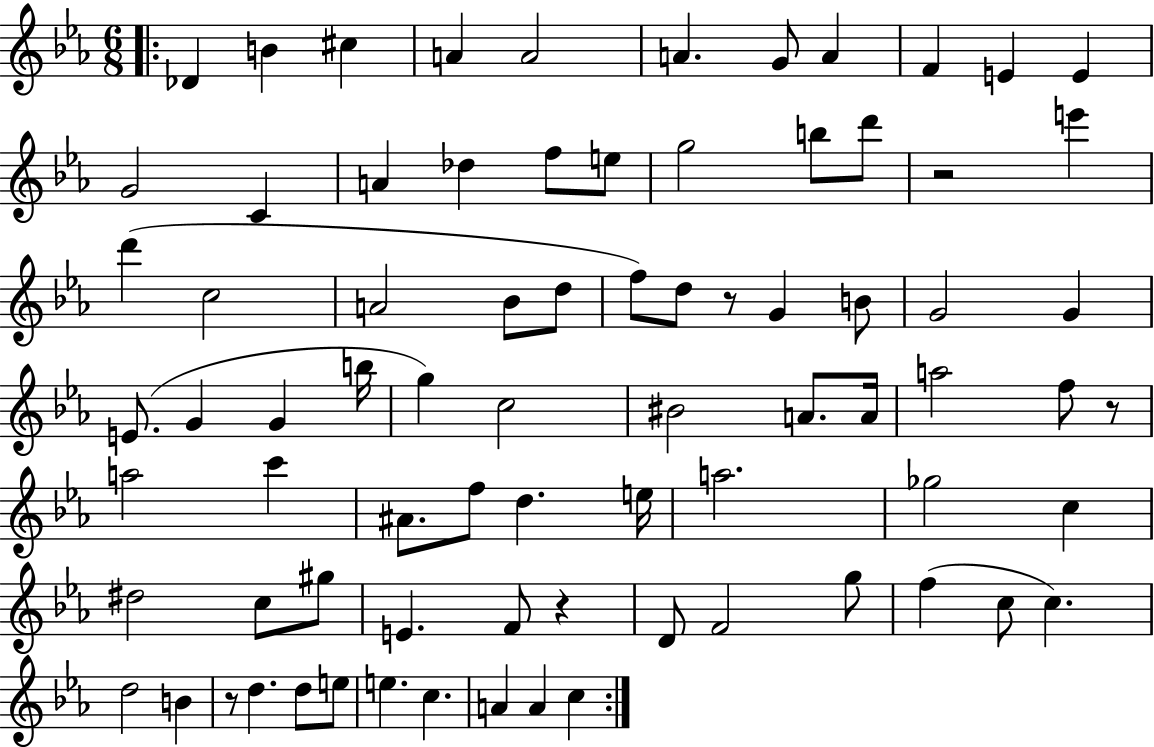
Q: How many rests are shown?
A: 5